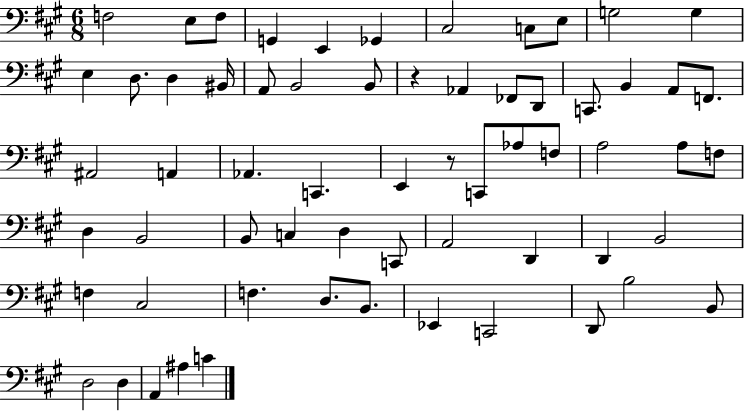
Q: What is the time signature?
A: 6/8